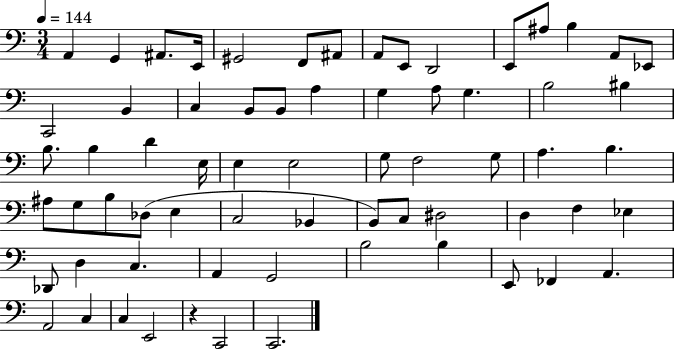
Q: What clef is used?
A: bass